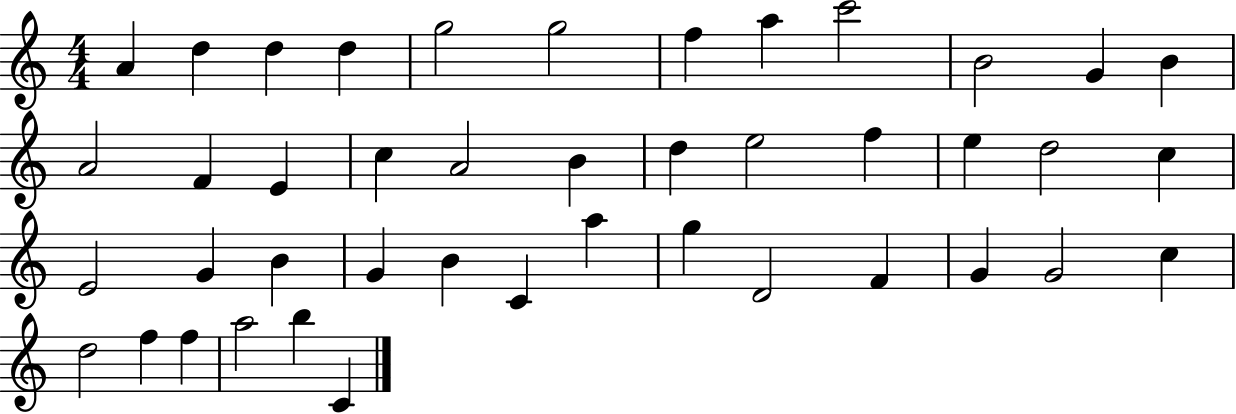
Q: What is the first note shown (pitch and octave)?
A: A4